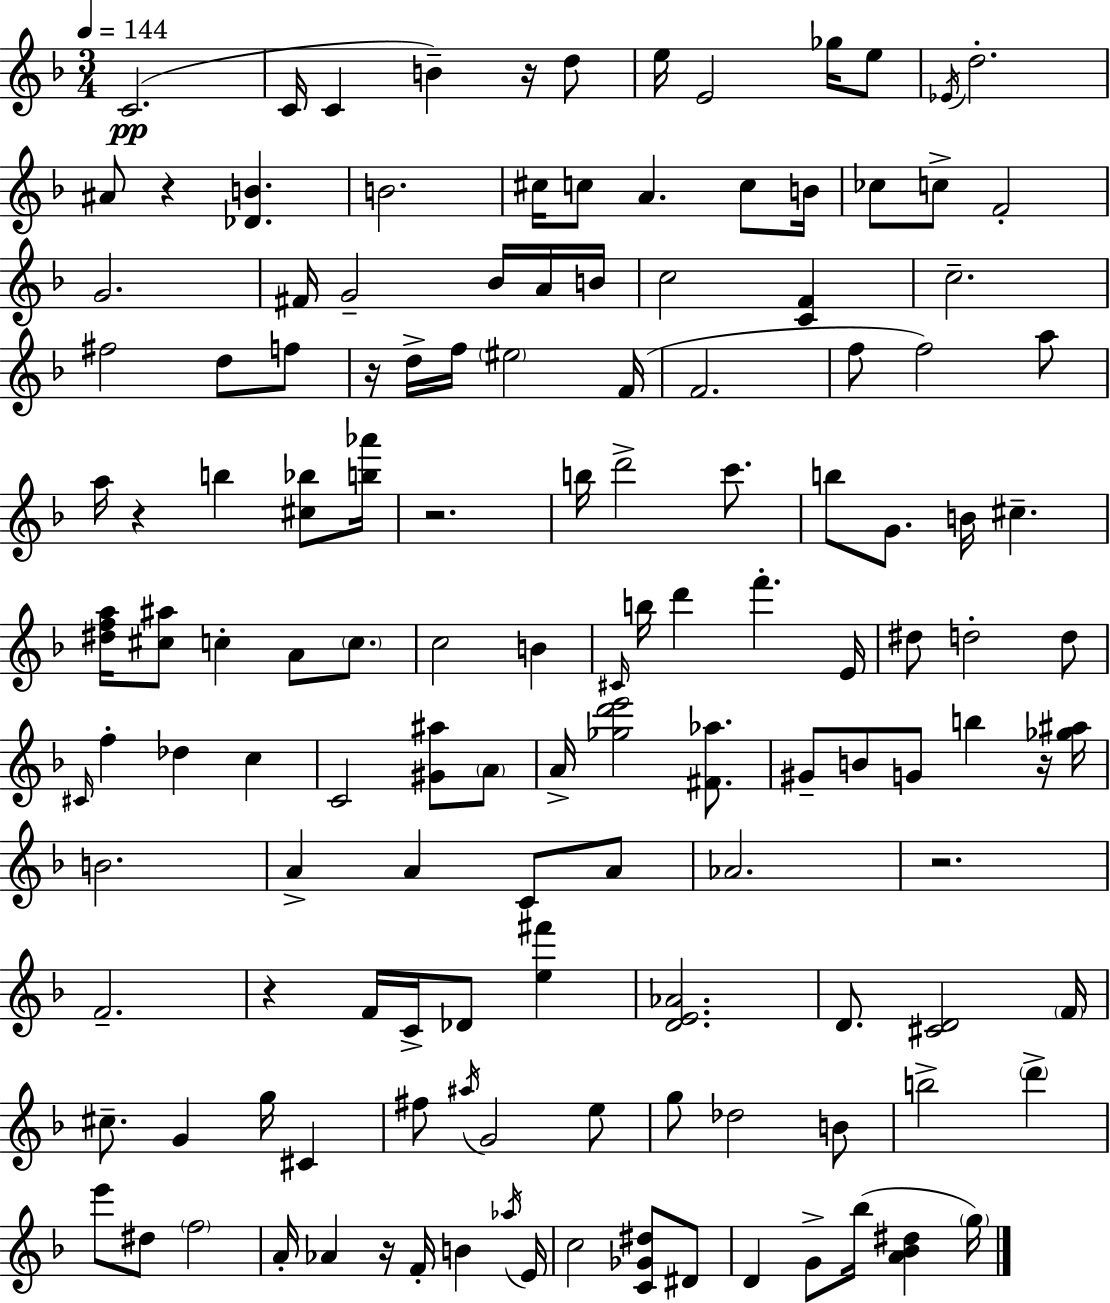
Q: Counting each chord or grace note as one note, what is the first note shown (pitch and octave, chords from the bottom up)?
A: C4